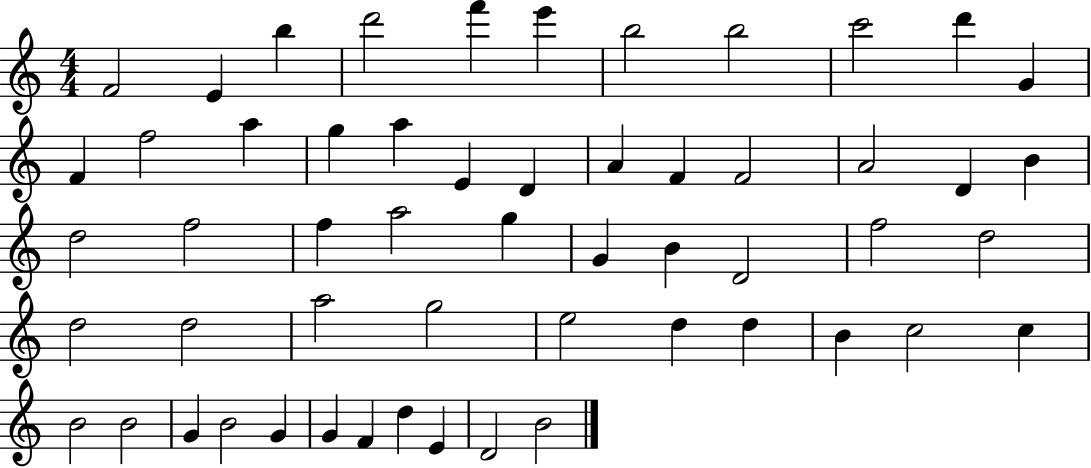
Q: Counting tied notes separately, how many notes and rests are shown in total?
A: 55